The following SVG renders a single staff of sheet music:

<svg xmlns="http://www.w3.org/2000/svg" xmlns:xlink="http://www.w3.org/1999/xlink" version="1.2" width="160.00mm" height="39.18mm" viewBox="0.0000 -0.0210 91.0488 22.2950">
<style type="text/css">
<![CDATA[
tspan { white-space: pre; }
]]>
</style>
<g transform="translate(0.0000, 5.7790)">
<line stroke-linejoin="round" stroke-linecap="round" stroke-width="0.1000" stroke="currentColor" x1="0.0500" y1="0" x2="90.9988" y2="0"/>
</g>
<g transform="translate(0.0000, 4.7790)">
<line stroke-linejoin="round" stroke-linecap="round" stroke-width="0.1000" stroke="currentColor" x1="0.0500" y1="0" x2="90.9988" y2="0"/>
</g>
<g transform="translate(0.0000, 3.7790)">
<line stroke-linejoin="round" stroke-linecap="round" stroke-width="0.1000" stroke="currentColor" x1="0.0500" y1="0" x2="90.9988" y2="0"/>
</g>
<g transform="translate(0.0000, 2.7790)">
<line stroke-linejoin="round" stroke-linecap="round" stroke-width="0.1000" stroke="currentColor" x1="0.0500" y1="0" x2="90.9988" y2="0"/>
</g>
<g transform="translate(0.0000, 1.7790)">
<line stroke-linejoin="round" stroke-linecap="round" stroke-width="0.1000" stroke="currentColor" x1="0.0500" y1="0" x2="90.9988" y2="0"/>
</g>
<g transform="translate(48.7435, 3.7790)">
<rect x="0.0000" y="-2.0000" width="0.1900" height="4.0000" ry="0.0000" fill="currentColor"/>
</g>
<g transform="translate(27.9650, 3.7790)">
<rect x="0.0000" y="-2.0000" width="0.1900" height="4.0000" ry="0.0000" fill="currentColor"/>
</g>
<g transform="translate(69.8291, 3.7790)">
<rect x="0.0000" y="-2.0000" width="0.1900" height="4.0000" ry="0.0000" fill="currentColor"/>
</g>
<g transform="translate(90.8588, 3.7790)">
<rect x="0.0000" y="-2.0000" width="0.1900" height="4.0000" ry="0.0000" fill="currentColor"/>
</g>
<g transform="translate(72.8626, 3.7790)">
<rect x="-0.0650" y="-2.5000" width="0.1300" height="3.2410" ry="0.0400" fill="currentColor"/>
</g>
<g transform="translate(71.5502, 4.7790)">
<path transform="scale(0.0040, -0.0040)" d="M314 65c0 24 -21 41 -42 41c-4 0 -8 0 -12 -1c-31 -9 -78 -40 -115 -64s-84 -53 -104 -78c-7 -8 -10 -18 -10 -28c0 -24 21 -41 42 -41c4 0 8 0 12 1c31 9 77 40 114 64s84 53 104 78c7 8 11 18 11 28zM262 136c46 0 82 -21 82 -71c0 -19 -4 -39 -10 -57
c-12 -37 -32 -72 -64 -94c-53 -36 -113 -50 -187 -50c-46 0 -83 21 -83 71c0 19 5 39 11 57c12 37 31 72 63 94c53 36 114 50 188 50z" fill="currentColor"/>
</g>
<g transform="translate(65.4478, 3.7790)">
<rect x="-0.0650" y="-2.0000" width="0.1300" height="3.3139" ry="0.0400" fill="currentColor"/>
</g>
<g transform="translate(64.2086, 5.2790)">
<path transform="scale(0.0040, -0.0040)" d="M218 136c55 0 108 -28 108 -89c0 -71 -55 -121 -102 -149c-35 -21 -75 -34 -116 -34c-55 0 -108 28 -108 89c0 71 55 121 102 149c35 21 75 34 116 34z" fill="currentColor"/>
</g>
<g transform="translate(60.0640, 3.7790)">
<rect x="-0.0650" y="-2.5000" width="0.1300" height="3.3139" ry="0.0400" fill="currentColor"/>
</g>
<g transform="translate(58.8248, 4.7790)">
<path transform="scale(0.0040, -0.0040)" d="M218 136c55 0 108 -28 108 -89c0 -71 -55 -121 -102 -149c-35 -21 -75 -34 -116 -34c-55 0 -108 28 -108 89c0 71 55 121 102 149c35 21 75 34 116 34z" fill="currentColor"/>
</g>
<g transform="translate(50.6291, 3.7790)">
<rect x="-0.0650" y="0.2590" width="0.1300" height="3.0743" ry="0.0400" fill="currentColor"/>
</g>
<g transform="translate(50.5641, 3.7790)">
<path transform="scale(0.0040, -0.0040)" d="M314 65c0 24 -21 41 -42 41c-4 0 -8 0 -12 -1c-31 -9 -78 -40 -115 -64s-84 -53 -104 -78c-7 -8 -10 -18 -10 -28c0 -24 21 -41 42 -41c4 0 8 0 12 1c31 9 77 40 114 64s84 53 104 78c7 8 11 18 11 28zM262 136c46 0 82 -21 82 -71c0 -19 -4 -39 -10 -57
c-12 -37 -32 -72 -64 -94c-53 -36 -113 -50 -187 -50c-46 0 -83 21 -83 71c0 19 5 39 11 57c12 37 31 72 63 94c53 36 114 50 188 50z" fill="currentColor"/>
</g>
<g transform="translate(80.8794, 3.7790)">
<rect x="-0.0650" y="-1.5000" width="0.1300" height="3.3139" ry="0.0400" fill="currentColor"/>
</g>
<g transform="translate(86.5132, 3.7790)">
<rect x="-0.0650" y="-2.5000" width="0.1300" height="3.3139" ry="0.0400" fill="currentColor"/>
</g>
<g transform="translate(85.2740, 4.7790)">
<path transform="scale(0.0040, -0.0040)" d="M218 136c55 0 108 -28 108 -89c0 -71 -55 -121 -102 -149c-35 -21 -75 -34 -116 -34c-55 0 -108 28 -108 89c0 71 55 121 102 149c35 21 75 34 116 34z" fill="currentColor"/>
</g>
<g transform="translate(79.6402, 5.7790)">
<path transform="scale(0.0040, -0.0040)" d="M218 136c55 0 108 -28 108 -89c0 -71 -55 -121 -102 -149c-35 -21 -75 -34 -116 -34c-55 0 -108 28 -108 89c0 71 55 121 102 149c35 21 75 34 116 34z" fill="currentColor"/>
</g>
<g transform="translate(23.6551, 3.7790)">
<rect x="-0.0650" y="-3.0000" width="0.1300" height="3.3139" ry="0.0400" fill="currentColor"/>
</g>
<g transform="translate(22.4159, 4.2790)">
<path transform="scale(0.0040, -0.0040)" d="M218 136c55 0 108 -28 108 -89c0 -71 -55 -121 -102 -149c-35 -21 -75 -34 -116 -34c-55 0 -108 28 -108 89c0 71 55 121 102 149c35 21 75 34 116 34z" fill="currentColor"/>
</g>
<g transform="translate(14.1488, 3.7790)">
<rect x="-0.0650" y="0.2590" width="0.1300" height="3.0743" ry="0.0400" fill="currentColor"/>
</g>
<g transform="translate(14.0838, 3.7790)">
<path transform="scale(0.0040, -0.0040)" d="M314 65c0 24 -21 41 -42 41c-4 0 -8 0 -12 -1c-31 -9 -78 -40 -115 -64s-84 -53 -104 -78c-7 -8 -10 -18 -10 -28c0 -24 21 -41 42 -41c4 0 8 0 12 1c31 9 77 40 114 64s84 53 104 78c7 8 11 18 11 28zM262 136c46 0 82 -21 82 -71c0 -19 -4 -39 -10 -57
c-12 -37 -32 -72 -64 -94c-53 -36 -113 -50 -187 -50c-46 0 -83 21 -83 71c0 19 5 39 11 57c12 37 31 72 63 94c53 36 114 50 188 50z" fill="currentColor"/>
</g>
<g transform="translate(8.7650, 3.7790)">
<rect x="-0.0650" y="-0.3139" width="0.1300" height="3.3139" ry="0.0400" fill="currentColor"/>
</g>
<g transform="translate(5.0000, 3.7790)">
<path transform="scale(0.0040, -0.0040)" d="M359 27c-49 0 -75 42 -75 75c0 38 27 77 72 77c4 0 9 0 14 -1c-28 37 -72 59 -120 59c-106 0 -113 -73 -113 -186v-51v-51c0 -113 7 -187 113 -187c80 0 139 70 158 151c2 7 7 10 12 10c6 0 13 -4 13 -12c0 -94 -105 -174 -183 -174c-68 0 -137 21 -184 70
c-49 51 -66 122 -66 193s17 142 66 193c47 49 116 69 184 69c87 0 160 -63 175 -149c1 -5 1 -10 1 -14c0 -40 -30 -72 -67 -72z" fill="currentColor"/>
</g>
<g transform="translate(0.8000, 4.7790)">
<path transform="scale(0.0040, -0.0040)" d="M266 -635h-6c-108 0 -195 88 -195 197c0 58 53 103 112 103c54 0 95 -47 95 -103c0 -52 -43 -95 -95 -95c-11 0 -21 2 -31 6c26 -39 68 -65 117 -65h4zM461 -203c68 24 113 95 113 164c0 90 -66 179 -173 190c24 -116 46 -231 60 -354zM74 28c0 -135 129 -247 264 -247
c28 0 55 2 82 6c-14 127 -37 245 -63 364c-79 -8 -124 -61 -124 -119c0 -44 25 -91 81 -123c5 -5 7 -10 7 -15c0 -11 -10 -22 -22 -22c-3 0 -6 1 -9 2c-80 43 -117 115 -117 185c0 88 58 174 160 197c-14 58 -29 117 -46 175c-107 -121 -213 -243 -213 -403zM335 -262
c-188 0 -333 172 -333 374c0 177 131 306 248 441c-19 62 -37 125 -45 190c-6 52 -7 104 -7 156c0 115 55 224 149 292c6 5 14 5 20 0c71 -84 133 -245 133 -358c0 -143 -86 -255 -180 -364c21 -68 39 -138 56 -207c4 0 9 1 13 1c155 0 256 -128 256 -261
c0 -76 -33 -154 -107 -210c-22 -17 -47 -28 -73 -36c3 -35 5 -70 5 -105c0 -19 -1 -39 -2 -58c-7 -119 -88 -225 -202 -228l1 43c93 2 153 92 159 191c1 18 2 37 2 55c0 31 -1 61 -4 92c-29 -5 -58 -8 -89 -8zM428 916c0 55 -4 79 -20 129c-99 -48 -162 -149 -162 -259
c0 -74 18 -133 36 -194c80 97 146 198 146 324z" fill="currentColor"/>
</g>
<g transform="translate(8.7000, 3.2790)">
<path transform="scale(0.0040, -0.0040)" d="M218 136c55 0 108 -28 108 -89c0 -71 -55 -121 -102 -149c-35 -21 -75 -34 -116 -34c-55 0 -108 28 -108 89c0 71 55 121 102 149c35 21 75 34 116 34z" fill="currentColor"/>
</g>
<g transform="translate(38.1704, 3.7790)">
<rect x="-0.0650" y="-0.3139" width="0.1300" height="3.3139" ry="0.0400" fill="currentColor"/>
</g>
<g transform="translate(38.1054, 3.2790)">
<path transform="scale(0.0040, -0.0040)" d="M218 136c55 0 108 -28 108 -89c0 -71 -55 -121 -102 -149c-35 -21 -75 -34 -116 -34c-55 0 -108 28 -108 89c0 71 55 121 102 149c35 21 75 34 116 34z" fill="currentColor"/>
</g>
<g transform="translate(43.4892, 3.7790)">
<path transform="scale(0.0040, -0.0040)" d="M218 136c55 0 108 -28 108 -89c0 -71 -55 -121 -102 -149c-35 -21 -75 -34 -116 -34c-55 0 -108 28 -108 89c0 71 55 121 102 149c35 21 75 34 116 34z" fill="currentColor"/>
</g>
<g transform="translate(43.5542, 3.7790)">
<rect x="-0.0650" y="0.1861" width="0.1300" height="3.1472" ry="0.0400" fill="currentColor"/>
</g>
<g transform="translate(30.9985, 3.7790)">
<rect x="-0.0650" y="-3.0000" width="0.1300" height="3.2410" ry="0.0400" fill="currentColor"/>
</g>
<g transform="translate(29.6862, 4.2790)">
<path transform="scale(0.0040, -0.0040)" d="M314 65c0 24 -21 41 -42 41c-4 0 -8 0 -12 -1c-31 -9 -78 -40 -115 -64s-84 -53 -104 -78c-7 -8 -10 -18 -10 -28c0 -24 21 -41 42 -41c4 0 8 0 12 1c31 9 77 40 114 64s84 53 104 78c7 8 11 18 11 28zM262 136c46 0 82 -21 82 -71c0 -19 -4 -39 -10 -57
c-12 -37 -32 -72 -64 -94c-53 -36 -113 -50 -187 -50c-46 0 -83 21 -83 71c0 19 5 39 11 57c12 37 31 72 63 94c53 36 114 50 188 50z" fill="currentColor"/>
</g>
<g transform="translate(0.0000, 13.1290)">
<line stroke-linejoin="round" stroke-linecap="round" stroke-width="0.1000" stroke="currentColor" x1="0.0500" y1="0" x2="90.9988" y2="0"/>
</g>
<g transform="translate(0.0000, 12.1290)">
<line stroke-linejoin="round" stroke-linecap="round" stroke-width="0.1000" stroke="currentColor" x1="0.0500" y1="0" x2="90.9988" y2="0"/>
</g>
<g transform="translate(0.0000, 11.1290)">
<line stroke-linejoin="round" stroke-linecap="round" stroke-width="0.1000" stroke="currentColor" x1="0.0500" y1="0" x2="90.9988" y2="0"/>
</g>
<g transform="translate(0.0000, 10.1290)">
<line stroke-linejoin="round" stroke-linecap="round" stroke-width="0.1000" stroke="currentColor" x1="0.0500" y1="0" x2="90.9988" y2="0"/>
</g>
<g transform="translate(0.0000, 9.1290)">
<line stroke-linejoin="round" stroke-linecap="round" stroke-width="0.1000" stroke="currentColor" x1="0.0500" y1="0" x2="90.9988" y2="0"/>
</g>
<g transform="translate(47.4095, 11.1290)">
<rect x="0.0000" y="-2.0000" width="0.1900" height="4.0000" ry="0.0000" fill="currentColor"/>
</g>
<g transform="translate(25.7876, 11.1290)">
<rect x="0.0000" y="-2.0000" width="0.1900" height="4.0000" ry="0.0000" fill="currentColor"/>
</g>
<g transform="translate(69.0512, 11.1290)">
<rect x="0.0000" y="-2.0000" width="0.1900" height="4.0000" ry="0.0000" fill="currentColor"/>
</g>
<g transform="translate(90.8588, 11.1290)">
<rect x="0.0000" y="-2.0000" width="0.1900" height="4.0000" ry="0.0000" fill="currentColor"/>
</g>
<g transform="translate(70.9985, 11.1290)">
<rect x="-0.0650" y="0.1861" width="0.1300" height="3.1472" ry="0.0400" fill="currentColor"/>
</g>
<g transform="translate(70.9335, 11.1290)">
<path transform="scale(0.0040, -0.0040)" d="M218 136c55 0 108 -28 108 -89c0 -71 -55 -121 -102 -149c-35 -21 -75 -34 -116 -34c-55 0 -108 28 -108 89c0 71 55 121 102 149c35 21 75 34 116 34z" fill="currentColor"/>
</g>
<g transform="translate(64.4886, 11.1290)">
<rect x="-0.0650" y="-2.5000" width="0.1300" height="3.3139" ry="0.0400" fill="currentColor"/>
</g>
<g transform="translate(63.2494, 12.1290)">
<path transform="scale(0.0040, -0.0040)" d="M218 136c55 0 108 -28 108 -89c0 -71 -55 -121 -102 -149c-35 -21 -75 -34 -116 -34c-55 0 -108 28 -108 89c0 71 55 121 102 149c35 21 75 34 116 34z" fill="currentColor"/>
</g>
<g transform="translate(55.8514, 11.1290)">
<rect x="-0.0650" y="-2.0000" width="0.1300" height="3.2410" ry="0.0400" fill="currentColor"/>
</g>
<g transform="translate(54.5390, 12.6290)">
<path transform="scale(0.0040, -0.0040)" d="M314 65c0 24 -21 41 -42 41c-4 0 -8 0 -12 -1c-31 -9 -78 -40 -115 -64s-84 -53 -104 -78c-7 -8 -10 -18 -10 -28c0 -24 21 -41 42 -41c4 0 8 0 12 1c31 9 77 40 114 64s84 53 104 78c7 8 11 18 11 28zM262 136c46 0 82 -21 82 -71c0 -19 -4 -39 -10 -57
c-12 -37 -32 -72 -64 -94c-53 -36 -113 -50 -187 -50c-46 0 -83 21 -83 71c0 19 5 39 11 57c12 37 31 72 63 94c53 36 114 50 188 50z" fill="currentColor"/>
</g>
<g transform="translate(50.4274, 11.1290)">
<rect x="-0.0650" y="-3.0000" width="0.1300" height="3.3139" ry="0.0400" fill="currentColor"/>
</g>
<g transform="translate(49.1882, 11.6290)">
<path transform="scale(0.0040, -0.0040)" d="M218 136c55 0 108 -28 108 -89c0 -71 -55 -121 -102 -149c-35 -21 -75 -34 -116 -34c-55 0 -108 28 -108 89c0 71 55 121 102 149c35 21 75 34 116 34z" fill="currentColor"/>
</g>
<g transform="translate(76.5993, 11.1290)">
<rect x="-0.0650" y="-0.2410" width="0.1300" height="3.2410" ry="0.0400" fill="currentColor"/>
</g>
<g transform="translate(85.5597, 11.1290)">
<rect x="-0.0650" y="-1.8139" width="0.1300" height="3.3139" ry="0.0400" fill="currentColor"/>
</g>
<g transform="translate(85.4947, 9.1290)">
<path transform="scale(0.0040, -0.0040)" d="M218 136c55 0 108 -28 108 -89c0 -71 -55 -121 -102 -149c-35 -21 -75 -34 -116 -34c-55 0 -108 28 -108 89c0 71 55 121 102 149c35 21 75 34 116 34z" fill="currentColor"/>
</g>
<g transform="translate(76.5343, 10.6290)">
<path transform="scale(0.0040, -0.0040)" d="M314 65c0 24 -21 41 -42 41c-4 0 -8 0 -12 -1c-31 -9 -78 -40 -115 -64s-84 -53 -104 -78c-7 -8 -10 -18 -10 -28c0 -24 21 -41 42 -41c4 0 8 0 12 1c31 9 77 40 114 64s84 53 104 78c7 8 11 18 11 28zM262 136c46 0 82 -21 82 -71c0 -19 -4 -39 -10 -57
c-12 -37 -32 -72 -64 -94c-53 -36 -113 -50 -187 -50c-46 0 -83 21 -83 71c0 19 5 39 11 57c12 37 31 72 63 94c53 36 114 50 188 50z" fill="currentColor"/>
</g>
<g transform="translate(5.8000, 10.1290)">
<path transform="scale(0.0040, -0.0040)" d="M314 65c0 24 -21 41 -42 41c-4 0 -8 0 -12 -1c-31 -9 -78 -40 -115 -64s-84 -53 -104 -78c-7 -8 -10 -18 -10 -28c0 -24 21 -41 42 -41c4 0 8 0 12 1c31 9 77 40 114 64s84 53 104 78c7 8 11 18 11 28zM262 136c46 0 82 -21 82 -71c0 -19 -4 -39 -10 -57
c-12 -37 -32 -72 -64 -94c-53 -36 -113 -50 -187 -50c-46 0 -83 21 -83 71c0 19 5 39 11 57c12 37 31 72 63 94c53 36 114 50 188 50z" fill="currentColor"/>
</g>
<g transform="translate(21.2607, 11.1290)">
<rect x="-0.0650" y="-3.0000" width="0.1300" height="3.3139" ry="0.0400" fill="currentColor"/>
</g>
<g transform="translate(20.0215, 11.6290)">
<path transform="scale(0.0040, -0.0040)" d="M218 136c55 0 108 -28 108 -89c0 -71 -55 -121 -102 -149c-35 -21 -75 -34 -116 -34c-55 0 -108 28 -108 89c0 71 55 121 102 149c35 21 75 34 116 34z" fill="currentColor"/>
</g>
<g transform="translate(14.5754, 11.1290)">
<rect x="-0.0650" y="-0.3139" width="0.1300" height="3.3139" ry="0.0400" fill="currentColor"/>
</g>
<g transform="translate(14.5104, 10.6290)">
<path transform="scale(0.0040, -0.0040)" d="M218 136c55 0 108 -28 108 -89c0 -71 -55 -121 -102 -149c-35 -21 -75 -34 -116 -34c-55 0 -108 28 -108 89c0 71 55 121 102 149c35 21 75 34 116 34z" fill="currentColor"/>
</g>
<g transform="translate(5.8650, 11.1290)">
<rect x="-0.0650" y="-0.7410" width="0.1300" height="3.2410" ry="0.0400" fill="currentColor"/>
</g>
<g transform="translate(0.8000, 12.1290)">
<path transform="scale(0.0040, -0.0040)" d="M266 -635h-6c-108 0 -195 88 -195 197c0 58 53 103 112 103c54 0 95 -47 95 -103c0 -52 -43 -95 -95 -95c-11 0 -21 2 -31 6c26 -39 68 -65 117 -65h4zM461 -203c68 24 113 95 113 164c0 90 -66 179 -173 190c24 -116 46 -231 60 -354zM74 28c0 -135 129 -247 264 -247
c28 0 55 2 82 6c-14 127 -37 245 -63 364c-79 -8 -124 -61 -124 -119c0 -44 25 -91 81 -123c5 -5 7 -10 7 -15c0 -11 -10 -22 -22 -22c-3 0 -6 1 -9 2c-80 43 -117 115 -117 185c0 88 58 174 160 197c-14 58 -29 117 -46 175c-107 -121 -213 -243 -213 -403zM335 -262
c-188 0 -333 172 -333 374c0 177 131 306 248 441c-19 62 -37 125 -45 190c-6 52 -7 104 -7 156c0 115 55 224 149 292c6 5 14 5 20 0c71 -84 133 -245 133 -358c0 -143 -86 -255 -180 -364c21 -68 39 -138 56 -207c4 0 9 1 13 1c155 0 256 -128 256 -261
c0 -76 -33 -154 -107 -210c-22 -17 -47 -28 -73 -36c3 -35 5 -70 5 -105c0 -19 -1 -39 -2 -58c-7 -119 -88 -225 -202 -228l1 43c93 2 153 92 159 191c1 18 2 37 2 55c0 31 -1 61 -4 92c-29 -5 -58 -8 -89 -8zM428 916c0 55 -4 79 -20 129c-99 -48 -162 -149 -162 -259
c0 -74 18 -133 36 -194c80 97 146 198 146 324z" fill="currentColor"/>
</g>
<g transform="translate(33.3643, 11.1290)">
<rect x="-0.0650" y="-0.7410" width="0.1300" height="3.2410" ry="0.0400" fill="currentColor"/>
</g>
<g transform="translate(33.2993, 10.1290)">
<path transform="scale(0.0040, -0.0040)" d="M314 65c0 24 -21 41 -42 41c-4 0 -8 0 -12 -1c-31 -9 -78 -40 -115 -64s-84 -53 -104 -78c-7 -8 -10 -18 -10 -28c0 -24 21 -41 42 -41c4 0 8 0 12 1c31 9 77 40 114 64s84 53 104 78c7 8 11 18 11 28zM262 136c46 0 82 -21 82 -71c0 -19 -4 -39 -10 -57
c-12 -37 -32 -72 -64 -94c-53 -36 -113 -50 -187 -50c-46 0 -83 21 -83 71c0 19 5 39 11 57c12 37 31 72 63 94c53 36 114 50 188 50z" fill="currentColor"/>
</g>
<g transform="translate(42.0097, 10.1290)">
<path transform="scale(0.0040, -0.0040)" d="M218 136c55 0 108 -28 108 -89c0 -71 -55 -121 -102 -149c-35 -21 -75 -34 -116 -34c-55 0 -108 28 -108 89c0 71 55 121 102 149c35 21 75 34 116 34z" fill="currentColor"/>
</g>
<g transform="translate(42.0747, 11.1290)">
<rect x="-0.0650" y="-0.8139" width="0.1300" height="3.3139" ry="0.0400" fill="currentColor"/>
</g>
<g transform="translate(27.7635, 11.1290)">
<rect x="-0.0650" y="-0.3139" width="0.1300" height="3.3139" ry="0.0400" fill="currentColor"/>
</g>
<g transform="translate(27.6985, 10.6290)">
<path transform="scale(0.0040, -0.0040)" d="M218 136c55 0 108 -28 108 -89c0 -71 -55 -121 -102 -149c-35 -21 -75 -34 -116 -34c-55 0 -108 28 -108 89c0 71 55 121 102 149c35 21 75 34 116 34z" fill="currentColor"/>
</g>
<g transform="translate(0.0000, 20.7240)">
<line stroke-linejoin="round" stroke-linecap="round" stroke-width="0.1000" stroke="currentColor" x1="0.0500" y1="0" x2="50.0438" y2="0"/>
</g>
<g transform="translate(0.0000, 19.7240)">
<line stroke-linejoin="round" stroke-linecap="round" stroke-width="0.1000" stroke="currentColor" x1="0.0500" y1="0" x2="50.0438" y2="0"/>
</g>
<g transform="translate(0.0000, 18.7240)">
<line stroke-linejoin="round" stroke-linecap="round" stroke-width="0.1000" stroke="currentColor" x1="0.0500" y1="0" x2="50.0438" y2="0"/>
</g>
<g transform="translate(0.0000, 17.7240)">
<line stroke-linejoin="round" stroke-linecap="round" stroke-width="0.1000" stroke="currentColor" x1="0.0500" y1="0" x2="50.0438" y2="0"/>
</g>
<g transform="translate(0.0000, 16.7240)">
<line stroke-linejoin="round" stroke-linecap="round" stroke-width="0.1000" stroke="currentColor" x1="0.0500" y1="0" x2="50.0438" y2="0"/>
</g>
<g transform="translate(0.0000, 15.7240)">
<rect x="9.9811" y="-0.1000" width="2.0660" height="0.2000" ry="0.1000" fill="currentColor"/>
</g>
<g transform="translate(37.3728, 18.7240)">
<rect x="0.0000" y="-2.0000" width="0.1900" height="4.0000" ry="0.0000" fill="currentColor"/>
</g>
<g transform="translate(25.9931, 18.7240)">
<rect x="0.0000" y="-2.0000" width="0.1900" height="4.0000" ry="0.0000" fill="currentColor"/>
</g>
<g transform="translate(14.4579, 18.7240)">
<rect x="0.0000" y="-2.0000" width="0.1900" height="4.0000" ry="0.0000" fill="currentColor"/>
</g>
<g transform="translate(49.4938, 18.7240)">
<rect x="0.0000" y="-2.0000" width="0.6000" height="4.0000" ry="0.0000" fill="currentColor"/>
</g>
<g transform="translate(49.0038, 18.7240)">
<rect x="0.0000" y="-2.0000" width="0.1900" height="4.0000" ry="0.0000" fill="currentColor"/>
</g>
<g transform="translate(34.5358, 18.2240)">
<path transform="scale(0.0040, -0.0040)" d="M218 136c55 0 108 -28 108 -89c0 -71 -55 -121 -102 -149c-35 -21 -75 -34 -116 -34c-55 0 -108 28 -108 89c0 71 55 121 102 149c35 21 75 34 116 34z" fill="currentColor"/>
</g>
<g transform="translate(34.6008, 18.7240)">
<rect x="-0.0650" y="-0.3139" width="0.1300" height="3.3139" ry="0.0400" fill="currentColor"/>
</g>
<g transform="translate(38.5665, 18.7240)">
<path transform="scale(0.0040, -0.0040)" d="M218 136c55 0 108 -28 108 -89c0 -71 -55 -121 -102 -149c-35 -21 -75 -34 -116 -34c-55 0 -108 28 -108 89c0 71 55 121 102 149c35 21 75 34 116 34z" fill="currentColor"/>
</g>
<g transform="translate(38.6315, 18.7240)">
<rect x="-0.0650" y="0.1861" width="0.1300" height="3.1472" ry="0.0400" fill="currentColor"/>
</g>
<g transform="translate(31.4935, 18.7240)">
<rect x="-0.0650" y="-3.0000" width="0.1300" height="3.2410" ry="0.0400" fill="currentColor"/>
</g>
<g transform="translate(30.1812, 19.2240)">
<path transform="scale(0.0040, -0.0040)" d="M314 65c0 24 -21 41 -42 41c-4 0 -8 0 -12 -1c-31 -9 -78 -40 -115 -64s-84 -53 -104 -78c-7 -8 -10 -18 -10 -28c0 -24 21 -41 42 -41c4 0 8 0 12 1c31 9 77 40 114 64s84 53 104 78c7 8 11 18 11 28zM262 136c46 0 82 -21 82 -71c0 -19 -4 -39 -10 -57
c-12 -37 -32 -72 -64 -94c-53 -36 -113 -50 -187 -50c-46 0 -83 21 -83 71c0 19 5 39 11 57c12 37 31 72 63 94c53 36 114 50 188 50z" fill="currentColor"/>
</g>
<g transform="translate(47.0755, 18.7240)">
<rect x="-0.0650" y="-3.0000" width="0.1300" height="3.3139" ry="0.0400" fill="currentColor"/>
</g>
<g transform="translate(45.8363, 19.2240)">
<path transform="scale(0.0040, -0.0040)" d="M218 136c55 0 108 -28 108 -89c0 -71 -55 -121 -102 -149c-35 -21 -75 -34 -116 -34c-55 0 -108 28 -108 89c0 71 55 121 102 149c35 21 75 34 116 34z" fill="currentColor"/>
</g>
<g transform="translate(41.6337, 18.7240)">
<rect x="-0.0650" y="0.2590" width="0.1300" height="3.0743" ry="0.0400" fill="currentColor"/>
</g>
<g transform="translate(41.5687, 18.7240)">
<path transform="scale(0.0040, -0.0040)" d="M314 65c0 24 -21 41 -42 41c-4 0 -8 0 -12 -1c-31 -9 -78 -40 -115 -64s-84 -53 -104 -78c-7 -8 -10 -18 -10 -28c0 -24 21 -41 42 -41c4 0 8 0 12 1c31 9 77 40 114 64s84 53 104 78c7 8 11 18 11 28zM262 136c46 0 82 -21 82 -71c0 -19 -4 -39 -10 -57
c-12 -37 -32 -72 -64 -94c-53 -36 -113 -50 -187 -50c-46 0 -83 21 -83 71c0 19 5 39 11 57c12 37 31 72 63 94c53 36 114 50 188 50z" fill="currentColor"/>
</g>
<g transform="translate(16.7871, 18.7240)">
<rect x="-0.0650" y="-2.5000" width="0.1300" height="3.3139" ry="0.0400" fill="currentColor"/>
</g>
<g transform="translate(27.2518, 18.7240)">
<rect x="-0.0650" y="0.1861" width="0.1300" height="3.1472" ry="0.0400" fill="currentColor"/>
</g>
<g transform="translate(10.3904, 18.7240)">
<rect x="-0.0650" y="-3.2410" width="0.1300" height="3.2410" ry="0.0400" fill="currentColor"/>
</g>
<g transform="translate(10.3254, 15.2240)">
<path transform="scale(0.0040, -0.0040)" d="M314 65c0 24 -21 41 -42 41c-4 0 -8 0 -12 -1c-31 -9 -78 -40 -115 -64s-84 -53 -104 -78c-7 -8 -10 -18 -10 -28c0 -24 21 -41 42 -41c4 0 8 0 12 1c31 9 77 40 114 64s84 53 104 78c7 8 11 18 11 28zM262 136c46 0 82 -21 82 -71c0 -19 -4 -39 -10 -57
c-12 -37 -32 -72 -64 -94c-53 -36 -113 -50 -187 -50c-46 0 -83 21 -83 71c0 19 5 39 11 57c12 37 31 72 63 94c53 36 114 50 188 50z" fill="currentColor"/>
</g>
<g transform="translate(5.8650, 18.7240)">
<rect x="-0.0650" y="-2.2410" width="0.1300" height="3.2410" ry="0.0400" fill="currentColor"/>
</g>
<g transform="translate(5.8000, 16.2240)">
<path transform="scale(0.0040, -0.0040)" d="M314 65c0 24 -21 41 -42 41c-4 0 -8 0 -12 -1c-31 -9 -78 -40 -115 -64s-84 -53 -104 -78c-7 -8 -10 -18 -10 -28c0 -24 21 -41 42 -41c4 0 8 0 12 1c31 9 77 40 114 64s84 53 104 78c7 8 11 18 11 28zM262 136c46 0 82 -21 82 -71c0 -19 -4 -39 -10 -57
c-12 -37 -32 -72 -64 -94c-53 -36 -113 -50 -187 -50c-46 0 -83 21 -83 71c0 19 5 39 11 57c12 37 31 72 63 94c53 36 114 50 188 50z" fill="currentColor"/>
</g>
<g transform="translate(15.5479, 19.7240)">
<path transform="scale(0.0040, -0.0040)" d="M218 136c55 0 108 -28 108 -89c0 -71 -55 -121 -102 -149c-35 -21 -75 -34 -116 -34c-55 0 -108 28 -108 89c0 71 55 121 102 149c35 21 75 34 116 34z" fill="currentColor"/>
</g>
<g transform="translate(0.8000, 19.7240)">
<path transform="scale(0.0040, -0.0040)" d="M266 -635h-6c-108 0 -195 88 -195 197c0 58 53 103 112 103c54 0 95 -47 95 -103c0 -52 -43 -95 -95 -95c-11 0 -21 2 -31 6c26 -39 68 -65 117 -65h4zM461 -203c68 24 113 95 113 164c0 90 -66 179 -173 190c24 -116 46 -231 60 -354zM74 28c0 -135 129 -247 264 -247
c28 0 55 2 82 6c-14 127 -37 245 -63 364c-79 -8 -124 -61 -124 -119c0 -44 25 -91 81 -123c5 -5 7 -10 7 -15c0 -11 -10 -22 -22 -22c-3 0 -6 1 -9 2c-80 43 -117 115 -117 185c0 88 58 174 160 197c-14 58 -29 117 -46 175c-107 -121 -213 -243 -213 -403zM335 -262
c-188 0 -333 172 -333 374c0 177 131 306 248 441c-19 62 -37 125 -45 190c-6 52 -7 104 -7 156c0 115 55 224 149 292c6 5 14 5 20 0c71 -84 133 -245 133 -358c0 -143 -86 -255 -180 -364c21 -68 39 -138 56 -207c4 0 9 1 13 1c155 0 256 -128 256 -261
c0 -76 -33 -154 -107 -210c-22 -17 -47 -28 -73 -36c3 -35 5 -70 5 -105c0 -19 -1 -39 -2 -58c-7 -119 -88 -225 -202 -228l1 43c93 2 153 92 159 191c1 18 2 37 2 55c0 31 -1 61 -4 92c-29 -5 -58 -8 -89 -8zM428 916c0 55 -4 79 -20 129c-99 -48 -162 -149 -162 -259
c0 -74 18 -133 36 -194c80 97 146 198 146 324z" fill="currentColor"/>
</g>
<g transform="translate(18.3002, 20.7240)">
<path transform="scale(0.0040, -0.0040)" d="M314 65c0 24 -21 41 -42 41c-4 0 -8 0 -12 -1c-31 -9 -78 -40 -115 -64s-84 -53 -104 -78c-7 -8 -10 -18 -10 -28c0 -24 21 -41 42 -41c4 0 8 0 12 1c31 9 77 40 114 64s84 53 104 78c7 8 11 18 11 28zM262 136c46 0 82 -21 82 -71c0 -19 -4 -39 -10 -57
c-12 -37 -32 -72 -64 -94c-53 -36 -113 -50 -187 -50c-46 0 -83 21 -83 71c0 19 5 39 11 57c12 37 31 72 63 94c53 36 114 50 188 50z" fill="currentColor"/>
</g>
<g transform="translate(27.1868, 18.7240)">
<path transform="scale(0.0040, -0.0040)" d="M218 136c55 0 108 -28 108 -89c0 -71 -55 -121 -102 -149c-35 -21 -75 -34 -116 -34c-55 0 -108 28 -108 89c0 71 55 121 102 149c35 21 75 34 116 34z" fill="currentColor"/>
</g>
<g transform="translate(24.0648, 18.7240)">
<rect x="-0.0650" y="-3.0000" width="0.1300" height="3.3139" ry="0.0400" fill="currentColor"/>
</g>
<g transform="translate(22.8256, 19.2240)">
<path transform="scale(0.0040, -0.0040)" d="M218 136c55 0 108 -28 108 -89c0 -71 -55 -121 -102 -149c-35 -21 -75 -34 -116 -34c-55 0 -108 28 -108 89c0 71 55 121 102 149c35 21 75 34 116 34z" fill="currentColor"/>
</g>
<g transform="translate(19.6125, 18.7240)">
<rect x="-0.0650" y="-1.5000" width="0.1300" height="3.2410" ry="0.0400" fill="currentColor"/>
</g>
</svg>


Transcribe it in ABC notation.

X:1
T:
M:C
L:1/8
K:C
c2 B4 A2 | A4 c2 B2 | B4 G2 F2 | G4 E2 G2 |
d4 c2 A2 | c2 d4 d2 | A2 F4 G2 | B2 c4 f2 |
g4 b4 | G2 E4 A2 | B2 A4 c2 | B2 B4 A2 |]